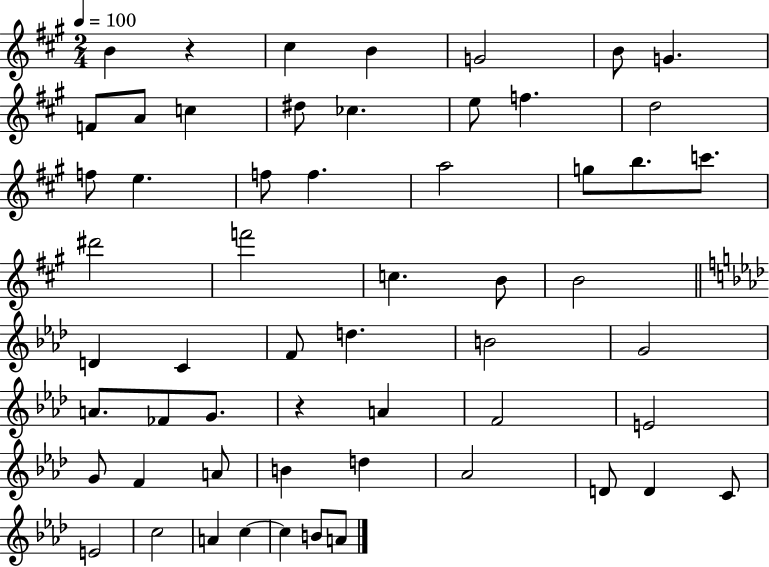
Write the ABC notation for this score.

X:1
T:
M:2/4
L:1/8
Q:1/4=100
K:A
B2 z2 | c2 B2 | =G4 | B =G3 |
=F A =c2 | ^d _c3 | e =f3 | d4 |
=f e3 | =f =f3 | a4 | =g b3/2 =c'3/2 |
^d'4 | =f'4 | =c3 B | B4 ||
K:Ab
=D2 C2 | F =d3 | =B4 | G4 |
=A3/2 _F G3/2 | z2 =A2 | F4 | =E4 |
G F2 =A | =B2 =d2 | A4 | =D =D2 C |
=E4 | c4 | =A2 c2- | c2 =B =A |]